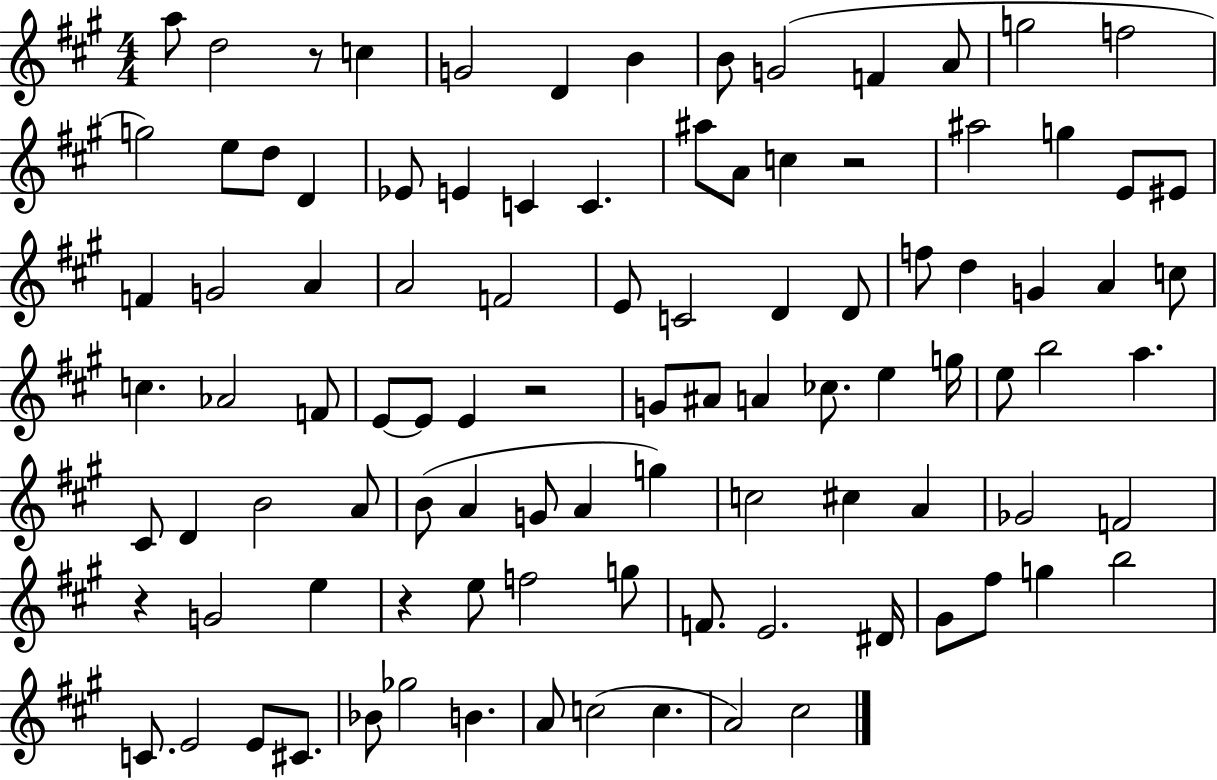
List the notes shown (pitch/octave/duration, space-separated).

A5/e D5/h R/e C5/q G4/h D4/q B4/q B4/e G4/h F4/q A4/e G5/h F5/h G5/h E5/e D5/e D4/q Eb4/e E4/q C4/q C4/q. A#5/e A4/e C5/q R/h A#5/h G5/q E4/e E#4/e F4/q G4/h A4/q A4/h F4/h E4/e C4/h D4/q D4/e F5/e D5/q G4/q A4/q C5/e C5/q. Ab4/h F4/e E4/e E4/e E4/q R/h G4/e A#4/e A4/q Cb5/e. E5/q G5/s E5/e B5/h A5/q. C#4/e D4/q B4/h A4/e B4/e A4/q G4/e A4/q G5/q C5/h C#5/q A4/q Gb4/h F4/h R/q G4/h E5/q R/q E5/e F5/h G5/e F4/e. E4/h. D#4/s G#4/e F#5/e G5/q B5/h C4/e. E4/h E4/e C#4/e. Bb4/e Gb5/h B4/q. A4/e C5/h C5/q. A4/h C#5/h